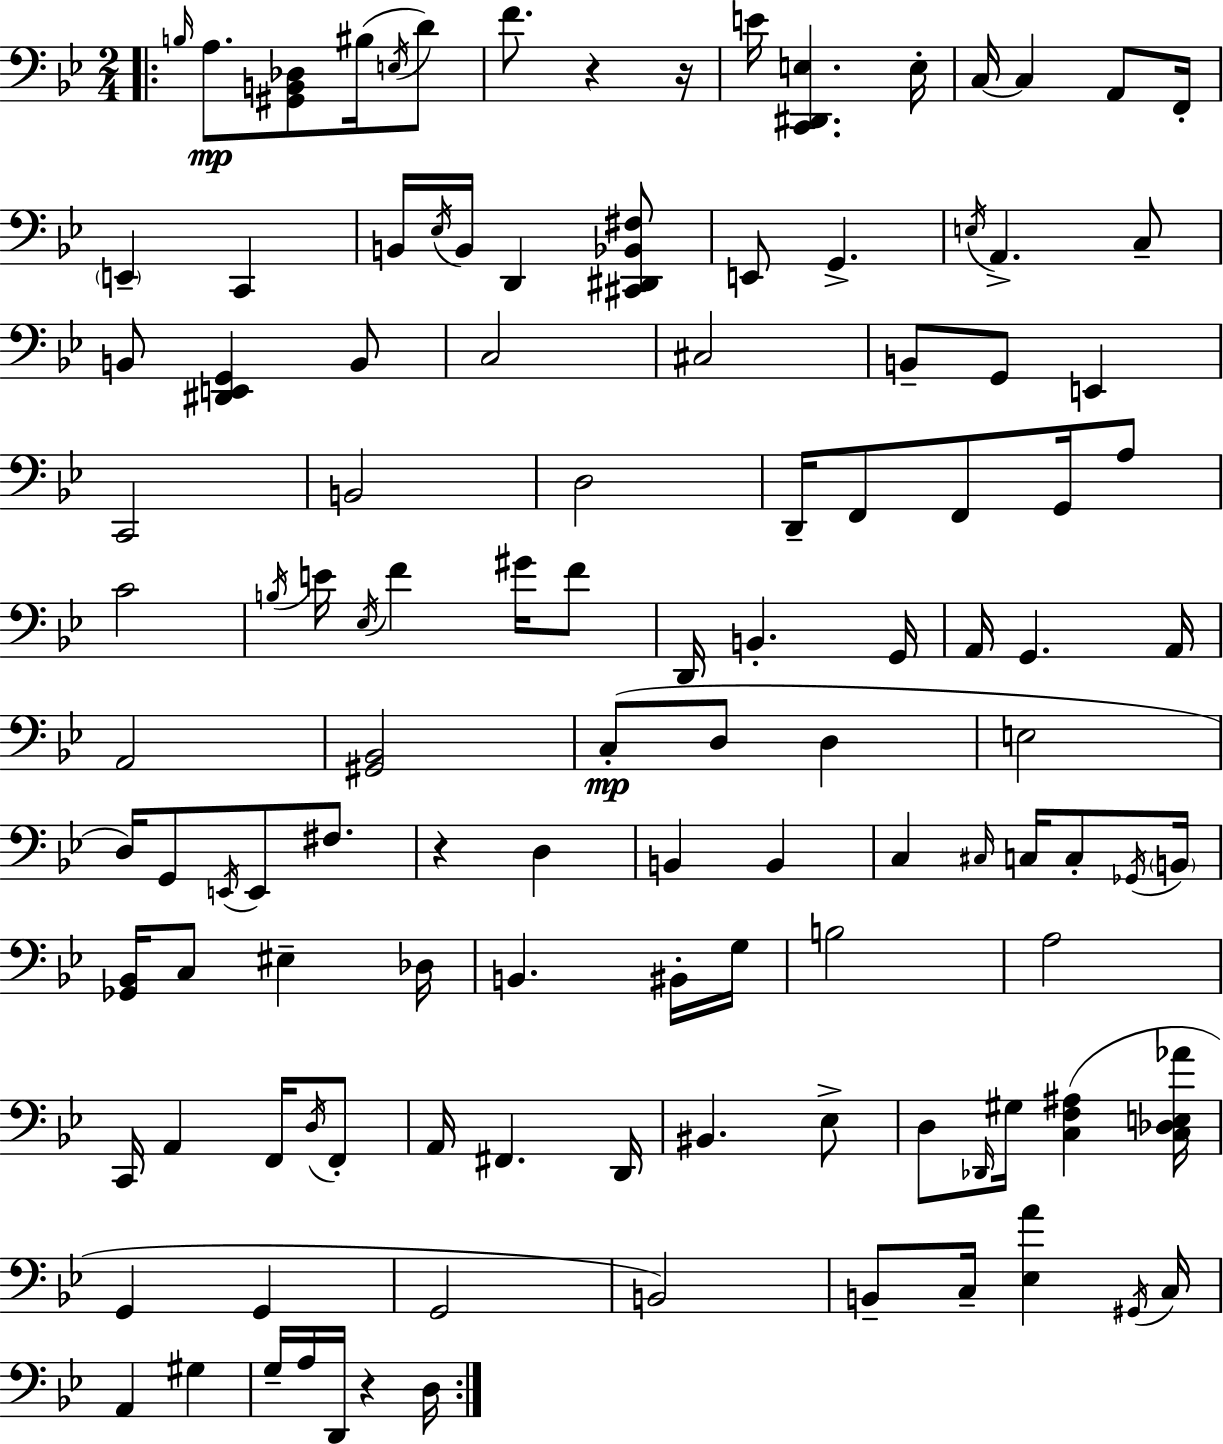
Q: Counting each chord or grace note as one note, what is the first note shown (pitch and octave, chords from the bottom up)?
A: B3